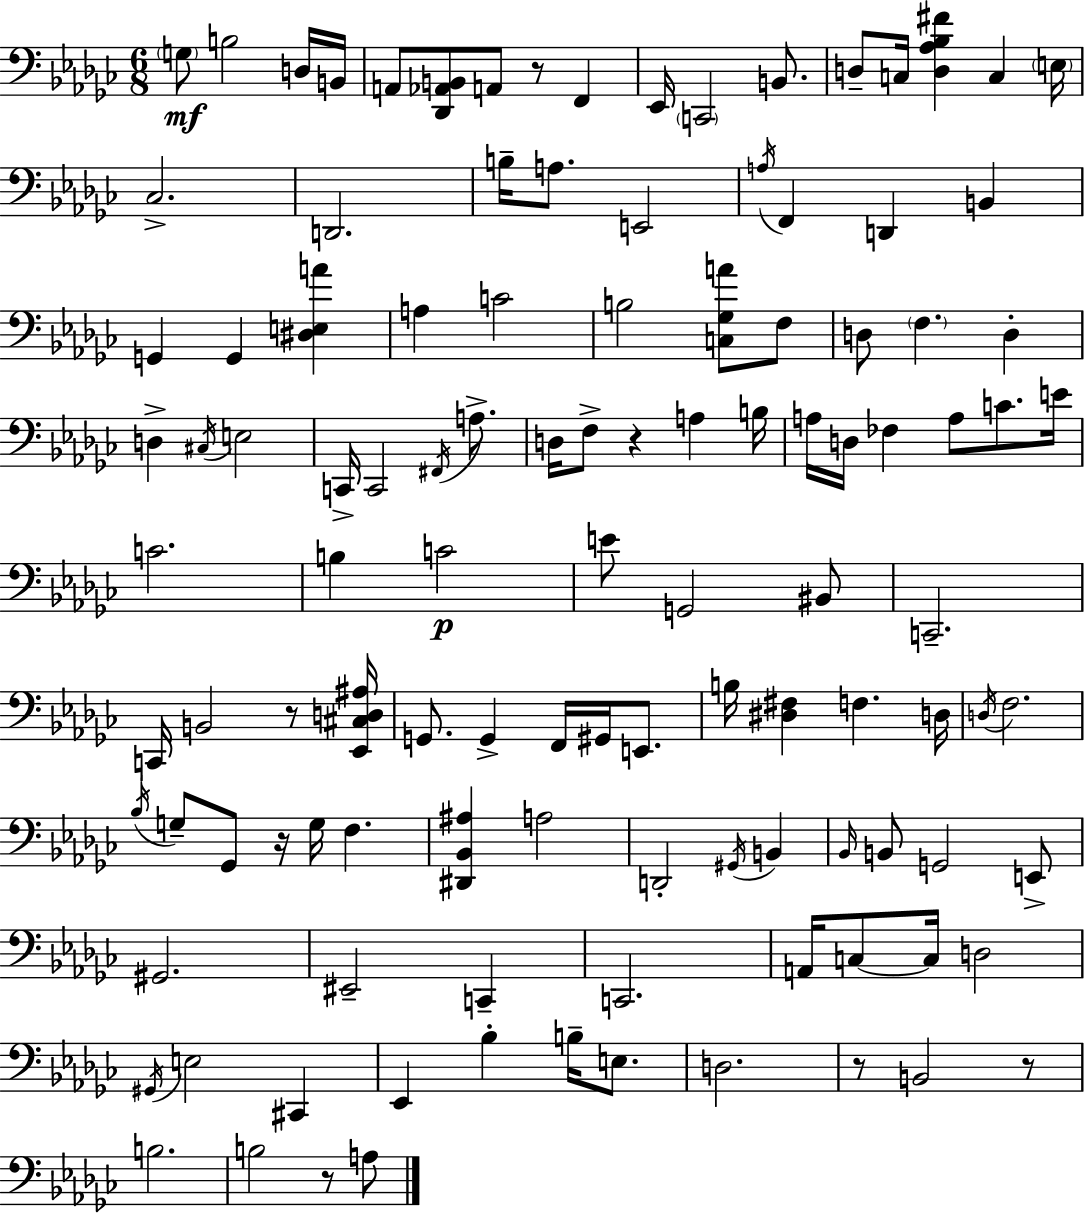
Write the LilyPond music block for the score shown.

{
  \clef bass
  \numericTimeSignature
  \time 6/8
  \key ees \minor
  \parenthesize g8\mf b2 d16 b,16 | a,8 <des, aes, b,>8 a,8 r8 f,4 | ees,16 \parenthesize c,2 b,8. | d8-- c16 <d aes bes fis'>4 c4 \parenthesize e16 | \break ces2.-> | d,2. | b16-- a8. e,2 | \acciaccatura { a16 } f,4 d,4 b,4 | \break g,4 g,4 <dis e a'>4 | a4 c'2 | b2 <c ges a'>8 f8 | d8 \parenthesize f4. d4-. | \break d4-> \acciaccatura { cis16 } e2 | c,16-> c,2 \acciaccatura { fis,16 } a8.-> | d16 f8-> r4 a4 b16 | a16 d16 fes4 a8 c'8. e'16 | \break c'2. | b4 c'2\p | e'8 g,2 bis,8 | c,2.-- | \break c,16 b,2 r8 <ees, cis d ais>16 | g,8. g,4-> f,16 gis,16 e,8. | b16 <dis fis>4 f4. d16 | \acciaccatura { d16 } f2. | \break \acciaccatura { bes16 } g8-- ges,8 r16 g16 f4. | <dis, bes, ais>4 a2 | d,2-. \acciaccatura { gis,16 } b,4 | \grace { bes,16 } b,8 g,2 e,8-> | \break gis,2. | eis,2-- c,4-- | c,2. | a,16 c8~ c16 d2 | \break \acciaccatura { gis,16 } e2 cis,4 | ees,4 bes4-. b16-- e8. | d2. | r8 b,2 r8 | \break b2. | b2 r8 a8 | \bar "|."
}